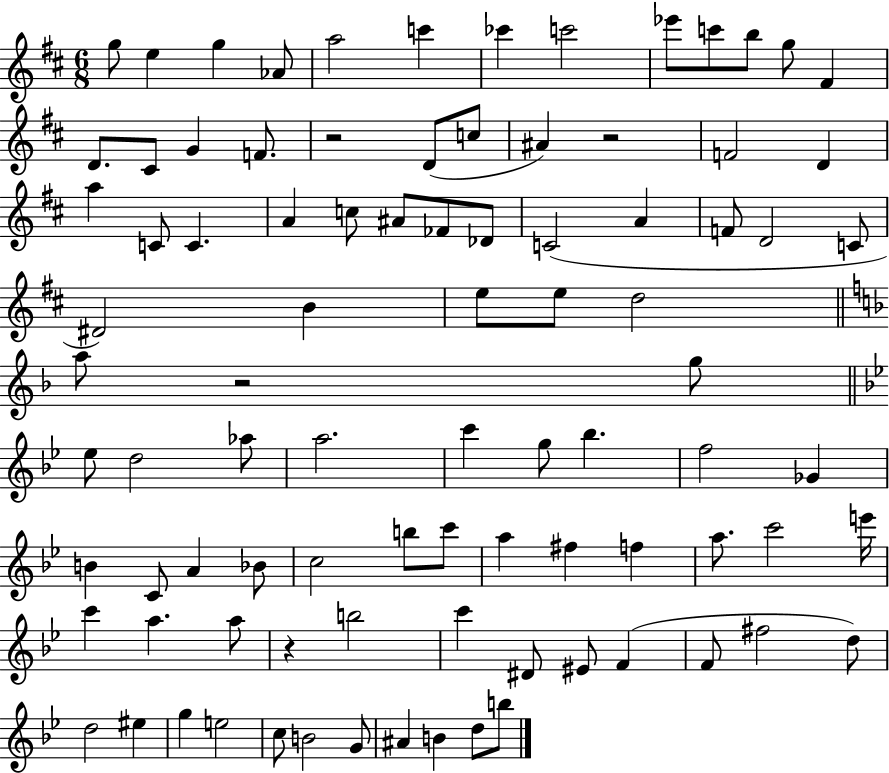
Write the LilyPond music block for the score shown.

{
  \clef treble
  \numericTimeSignature
  \time 6/8
  \key d \major
  g''8 e''4 g''4 aes'8 | a''2 c'''4 | ces'''4 c'''2 | ees'''8 c'''8 b''8 g''8 fis'4 | \break d'8. cis'8 g'4 f'8. | r2 d'8( c''8 | ais'4) r2 | f'2 d'4 | \break a''4 c'8 c'4. | a'4 c''8 ais'8 fes'8 des'8 | c'2( a'4 | f'8 d'2 c'8 | \break dis'2) b'4 | e''8 e''8 d''2 | \bar "||" \break \key f \major a''8 r2 g''8 | \bar "||" \break \key g \minor ees''8 d''2 aes''8 | a''2. | c'''4 g''8 bes''4. | f''2 ges'4 | \break b'4 c'8 a'4 bes'8 | c''2 b''8 c'''8 | a''4 fis''4 f''4 | a''8. c'''2 e'''16 | \break c'''4 a''4. a''8 | r4 b''2 | c'''4 dis'8 eis'8 f'4( | f'8 fis''2 d''8) | \break d''2 eis''4 | g''4 e''2 | c''8 b'2 g'8 | ais'4 b'4 d''8 b''8 | \break \bar "|."
}